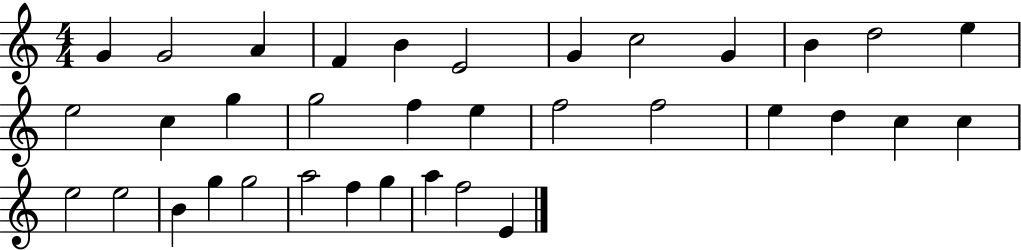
X:1
T:
M:4/4
L:1/8
K:C
G2 G4 A2 | F2 B2 E4 | G2 c4 G2 | B2 d4 e2 |
e4 c2 g2 | g4 f2 e2 | f4 f4 | e2 d2 c2 c2 |
e4 e4 | B2 g2 g4 | a4 f2 g2 | a2 f4 E2 |]